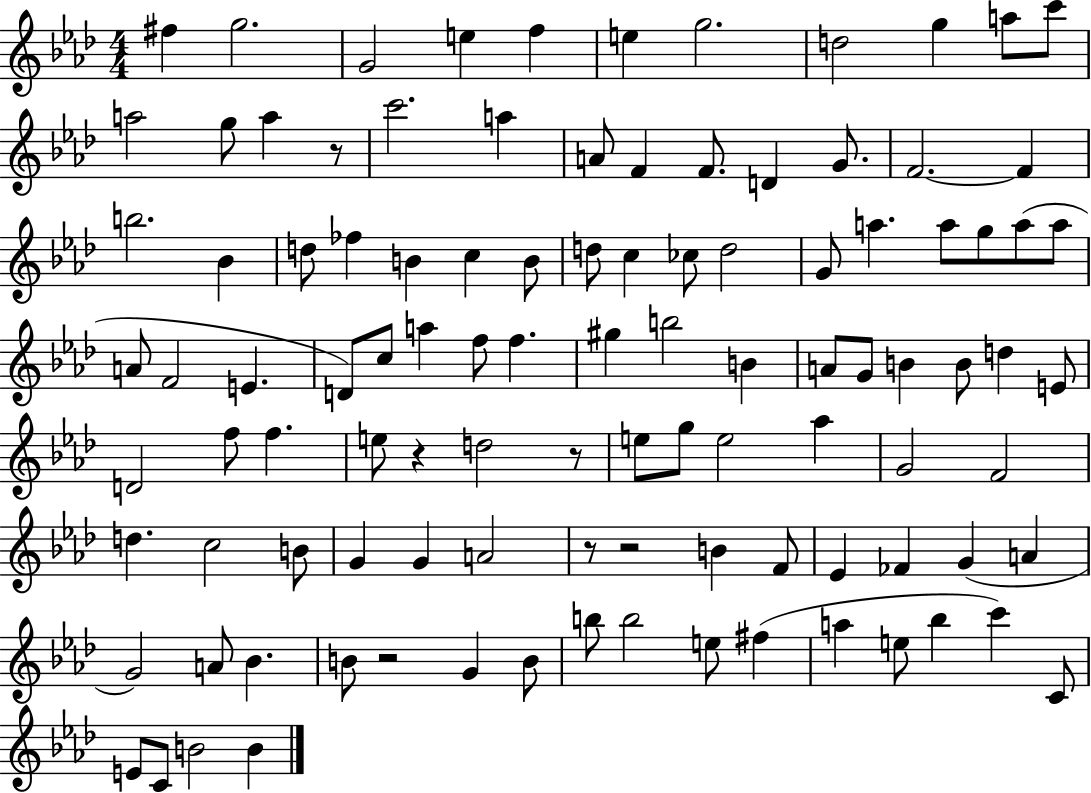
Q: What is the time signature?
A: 4/4